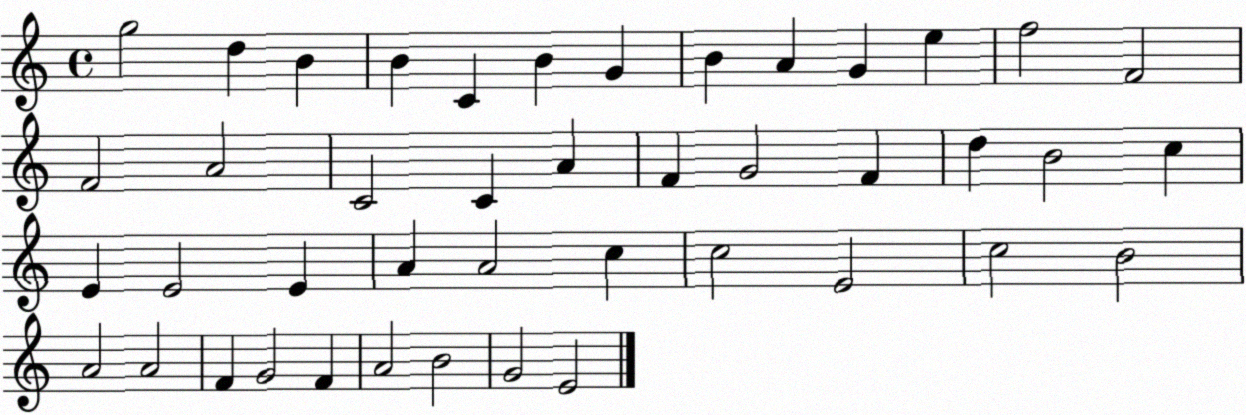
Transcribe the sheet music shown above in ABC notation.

X:1
T:
M:C
L:1/8
K:C
g4 d2 B2 | B2 C2 B2 G2 | B2 A2 G2 e2 | f4 F4 |
F4 A4 | C4 C2 A2 | F2 G4 F2 | d2 B4 c2 |
E2 E4 E2 | A2 A4 c2 | c4 E4 | c4 B4 |
A4 A4 | F2 G4 F2 | A4 B4 | G4 E4 |]